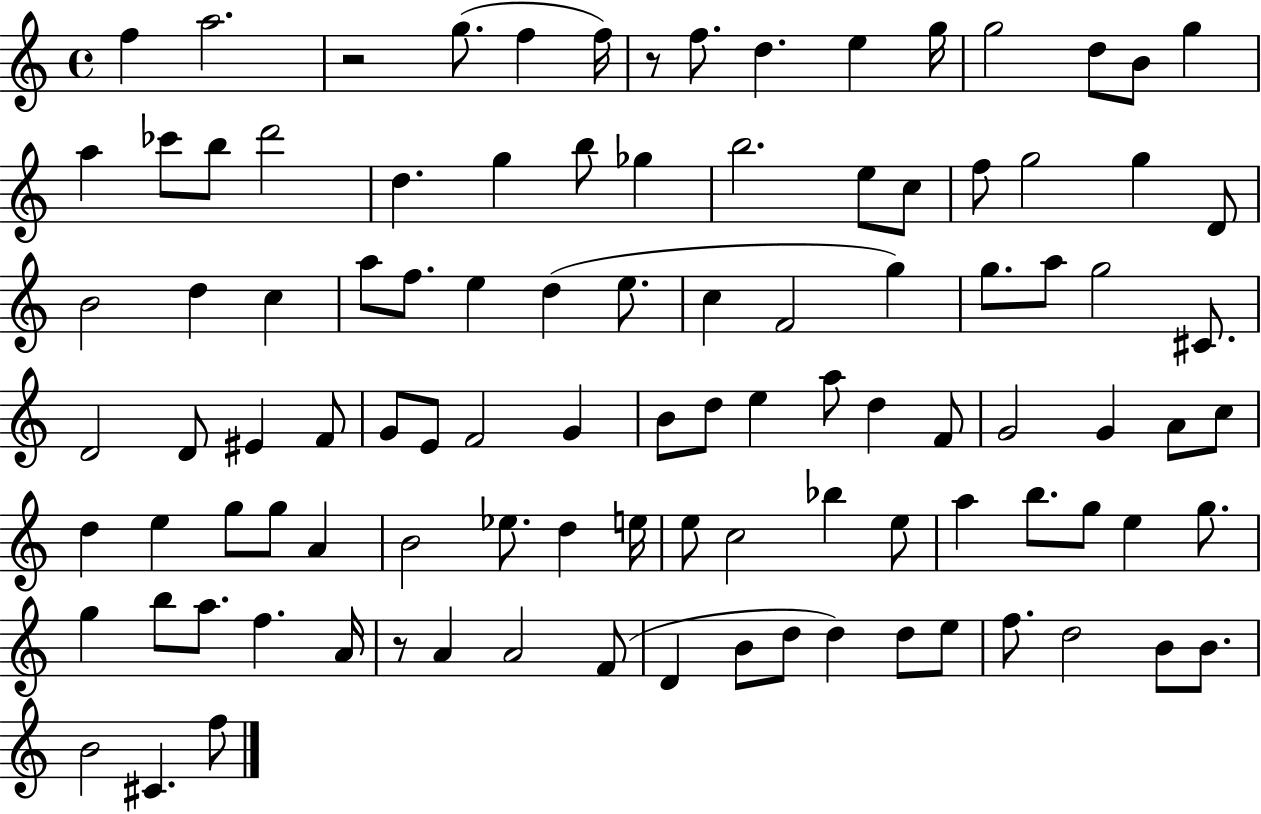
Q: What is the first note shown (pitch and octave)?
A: F5